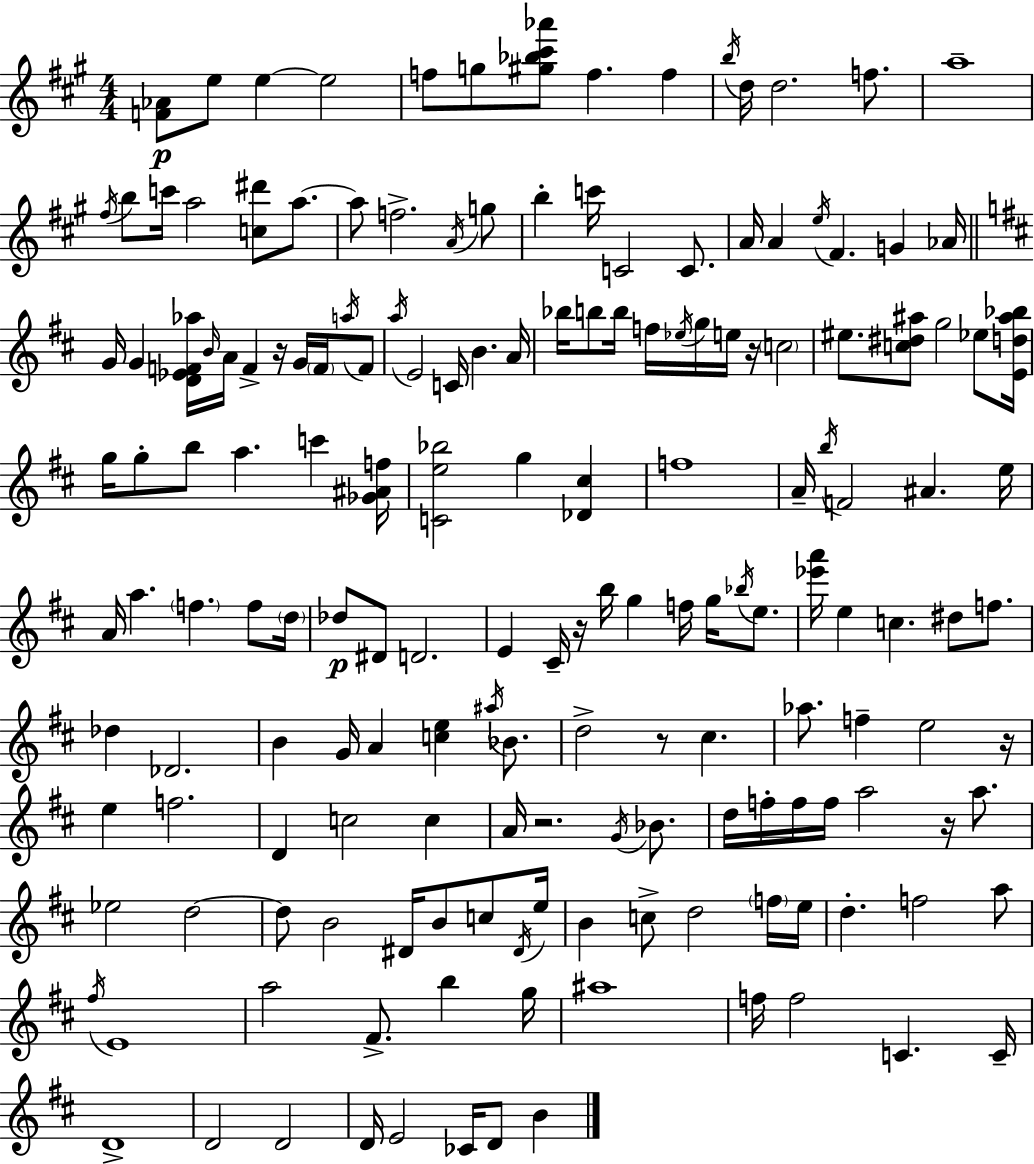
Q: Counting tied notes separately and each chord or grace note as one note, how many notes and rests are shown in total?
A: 168